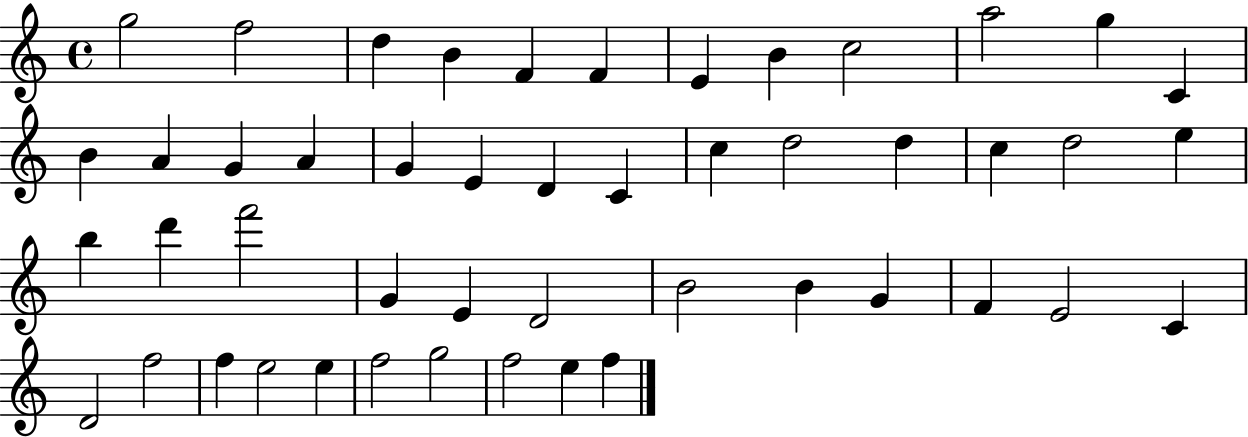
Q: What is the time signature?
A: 4/4